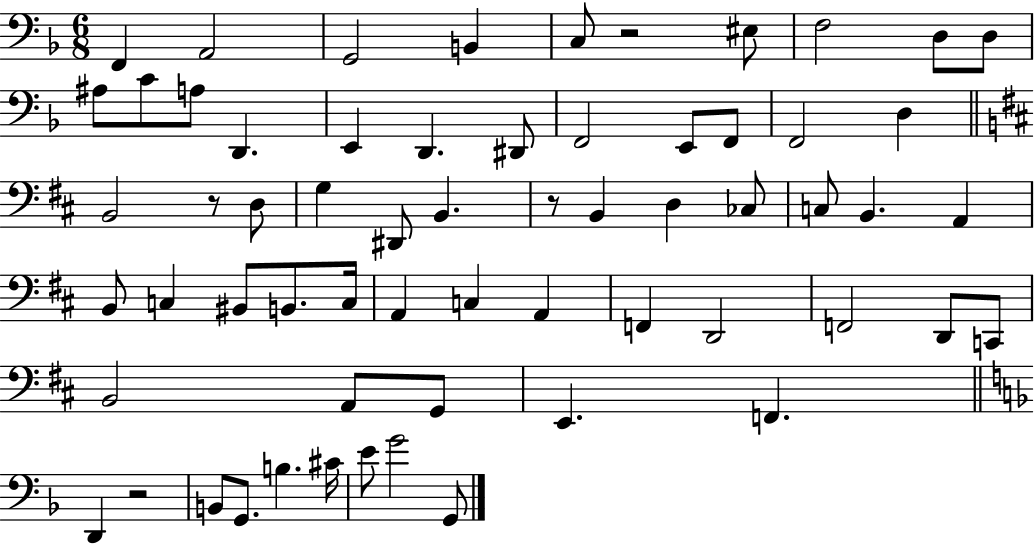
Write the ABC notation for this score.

X:1
T:
M:6/8
L:1/8
K:F clef=bass
F,,2 A,,4 | G,,4 =B,,2 | C, z4 ^E, | F,4 D, D, |
^A, C =A, D,,3 | E,,2 D,,3 ^D,, | F,,4 E,, F,, | F,,4 D,2 ||
K:D clef=bass
B,,4 z D, | G,2 ^D,, B,,3 | z B,,2 D,2 _C, | =C, B,,3 A,,2 |
B,, =C,2 ^B,, =B,,3/2 =C,/2 | A,,2 =C,2 A,,2 | =F,,2 D,,4 | =F,,4 D,, =C,, |
B,,4 A,, G,, | E,,3 =F,,3 ||
K:Dm clef=bass
D,,2 z4 | =B,, G,,3/2 =B,3 ^C/2 | E G4 G,, |]